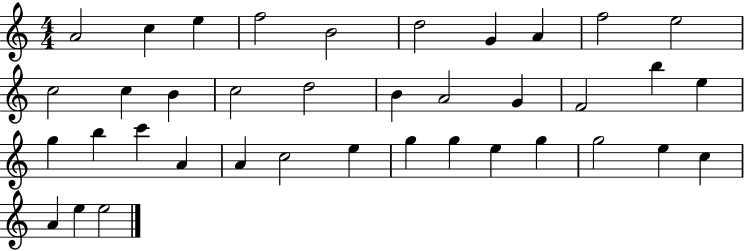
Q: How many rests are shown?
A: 0